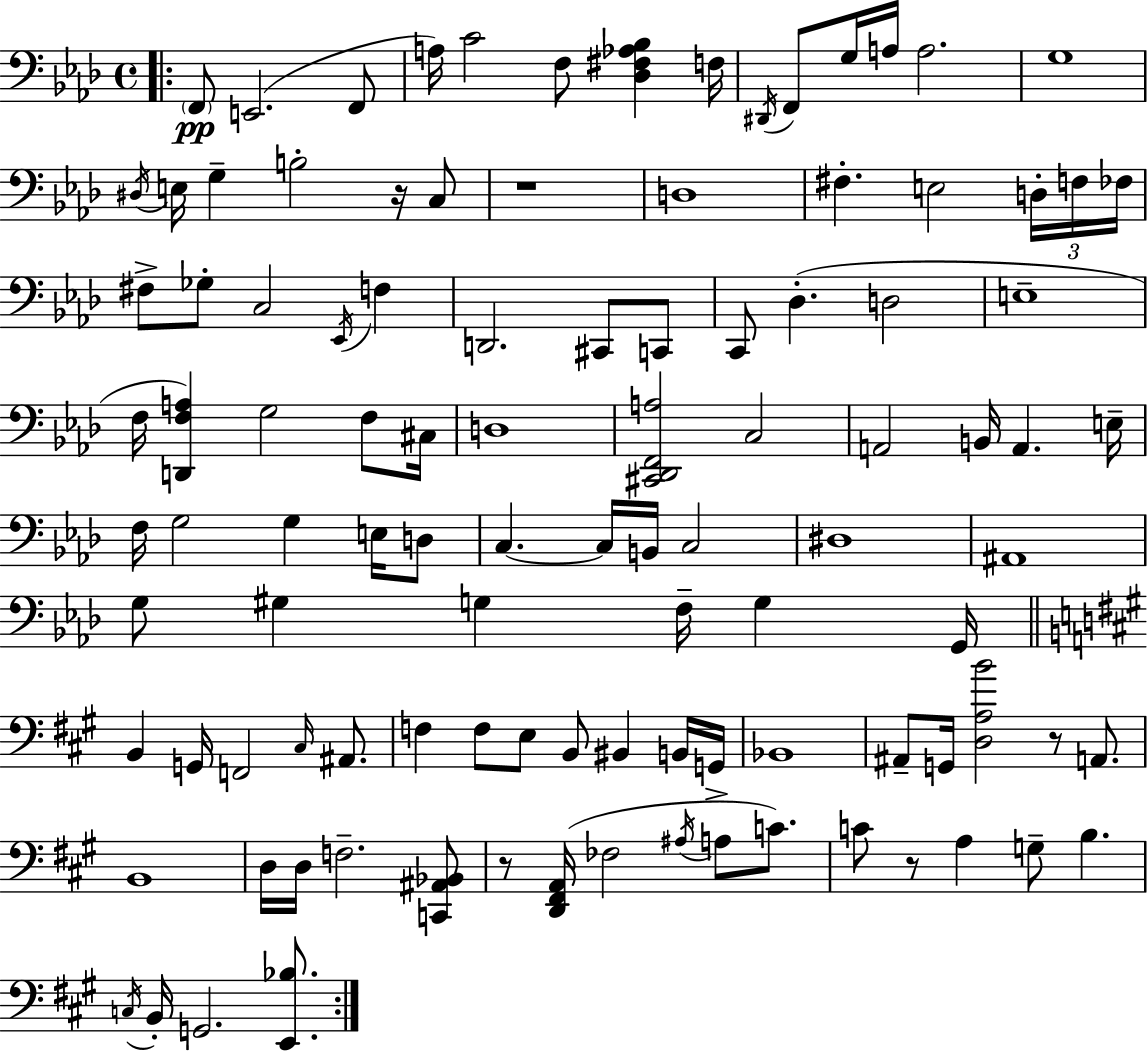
{
  \clef bass
  \time 4/4
  \defaultTimeSignature
  \key aes \major
  \repeat volta 2 { \bar ".|:" \parenthesize f,8\pp e,2.( f,8 | a16) c'2 f8 <des fis aes bes>4 f16 | \acciaccatura { dis,16 } f,8 g16 a16 a2. | g1 | \break \acciaccatura { dis16 } e16 g4-- b2-. r16 c8 | r1 | d1 | fis4.-. e2 \tuplet 3/2 { d16-. f16 fes16 } | \break fis8-> ges8-. c2 \acciaccatura { ees,16 } f4 | d,2. cis,8 c,8 | c,8 des4.-.( d2 | e1-- | \break f16 <d, f a>4) g2 f8 cis16 | d1 | <cis, des, f, a>2 c2 | a,2 b,16 a,4. e16-- | \break f16 g2 g4 e16 d8 | c4.~ c16 b,16 c2 | dis1 | ais,1 | \break g8 gis4 g4 f16-- g4 g,16 | \bar "||" \break \key a \major b,4 g,16 f,2 \grace { cis16 } ais,8. | f4 f8 e8 b,8 bis,4 b,16 g,16-> | bes,1 | ais,8-- g,16 <d a b'>2 r8 a,8. | \break b,1 | d16 d16 f2.-- <c, ais, bes,>8 | r8 <d, fis, a,>16( fes2 \acciaccatura { ais16 } a8 c'8.) | c'8 r8 a4 g8-- b4. | \break \acciaccatura { c16 } b,16-. g,2. <e, bes>8. | }
}